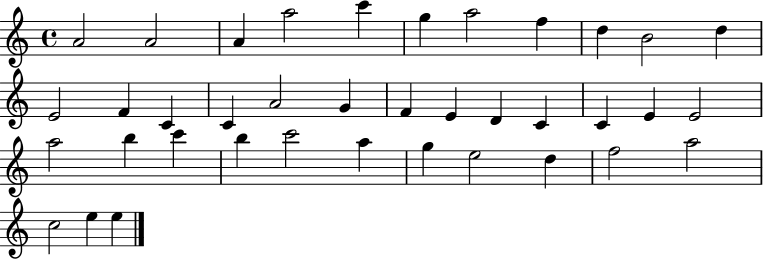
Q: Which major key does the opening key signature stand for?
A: C major